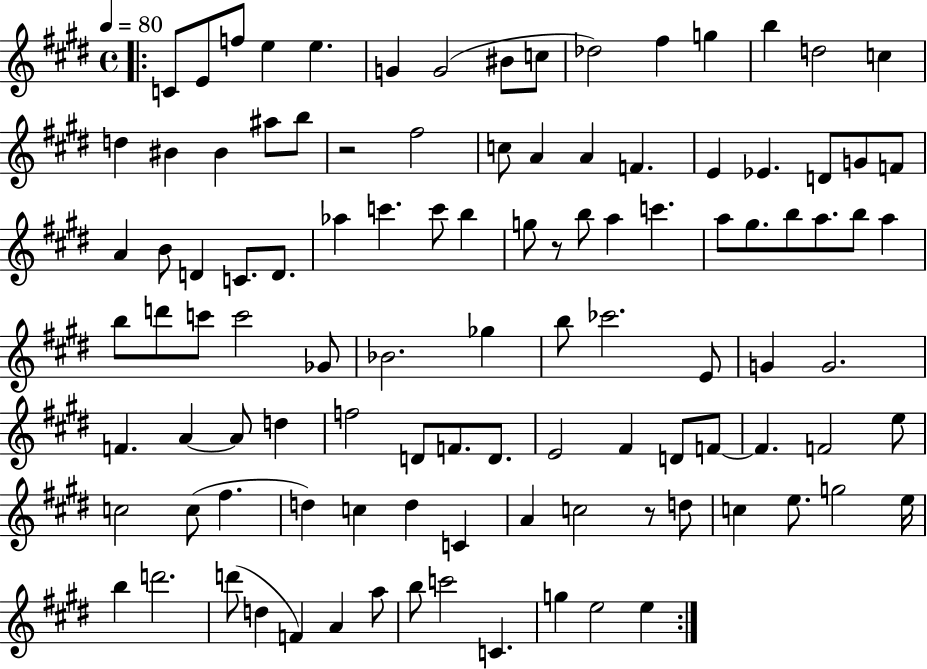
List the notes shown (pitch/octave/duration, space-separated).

C4/e E4/e F5/e E5/q E5/q. G4/q G4/h B#4/e C5/e Db5/h F#5/q G5/q B5/q D5/h C5/q D5/q B#4/q B#4/q A#5/e B5/e R/h F#5/h C5/e A4/q A4/q F4/q. E4/q Eb4/q. D4/e G4/e F4/e A4/q B4/e D4/q C4/e. D4/e. Ab5/q C6/q. C6/e B5/q G5/e R/e B5/e A5/q C6/q. A5/e G#5/e. B5/e A5/e. B5/e A5/q B5/e D6/e C6/e C6/h Gb4/e Bb4/h. Gb5/q B5/e Cb6/h. E4/e G4/q G4/h. F4/q. A4/q A4/e D5/q F5/h D4/e F4/e. D4/e. E4/h F#4/q D4/e F4/e F4/q. F4/h E5/e C5/h C5/e F#5/q. D5/q C5/q D5/q C4/q A4/q C5/h R/e D5/e C5/q E5/e. G5/h E5/s B5/q D6/h. D6/e D5/q F4/q A4/q A5/e B5/e C6/h C4/q. G5/q E5/h E5/q